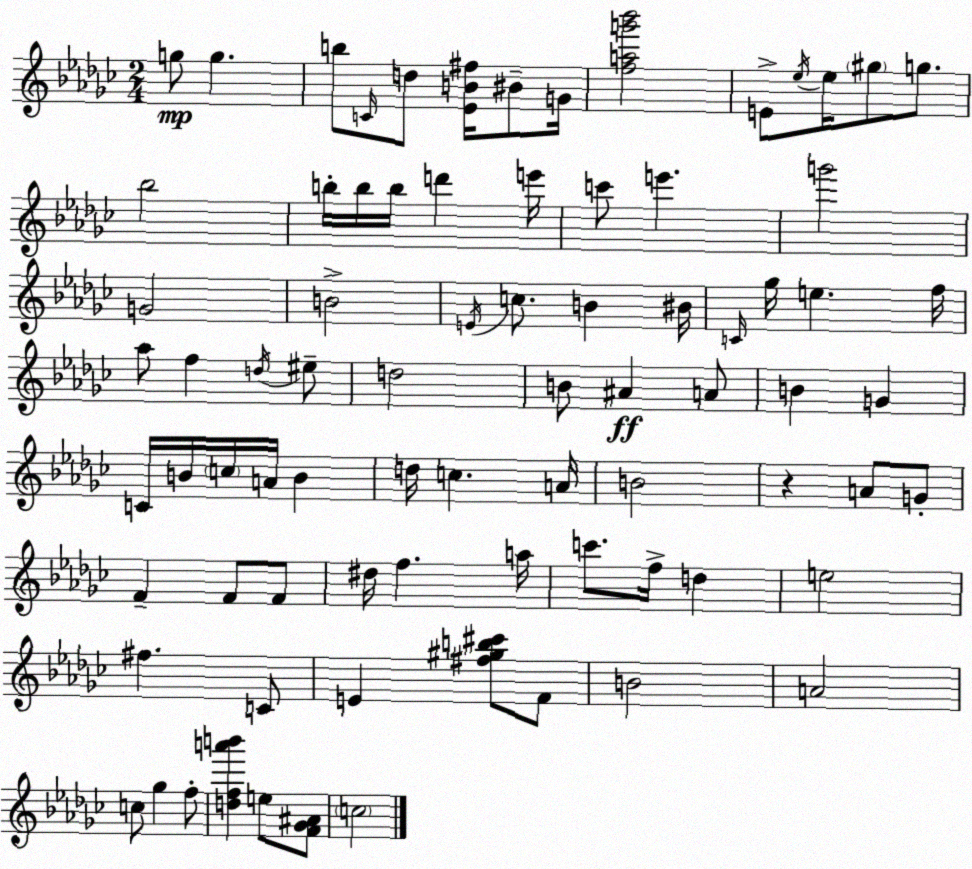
X:1
T:
M:2/4
L:1/8
K:Ebm
!mp!=g =g3 | =b {=C/2} =d [E=B^f]/2 !tenuto!^B =G/2 | [f=a=g'b']4 | !accent!=E {/_e/2} _e/2 ^g =g3/2 |
b4 | .=b/2 =b/2 =b/2 =d'2 =e'/2 | =c' =e'3 | =g'4 |
=G4 | !accent!=B4 | {/=E/2} =c3/2 =B2 ^B/2 | {=C/2} g/2 =e3 f/2 |
a f2 {/=d/2} !tenuto!^e | =d4 | =B !ff!^A2 =A | =B2 =G2 |
=C/2 =B/2 =c/2 =A/2 =B2 | =d/2 =c3 =A/2 | =B4 | z2 =A .=G |
!tenuto!F2 F F | ^d/2 f3 =a/2 | =c'3/2 !accent!f/2 =d2 | =e4 |
^f3 =C | =E2 [^f^g=b^c'] =F | =B4 | =A4 |
=c g2 .f | [=df=a'=b']2 =e [FG^A] | =c4 |]